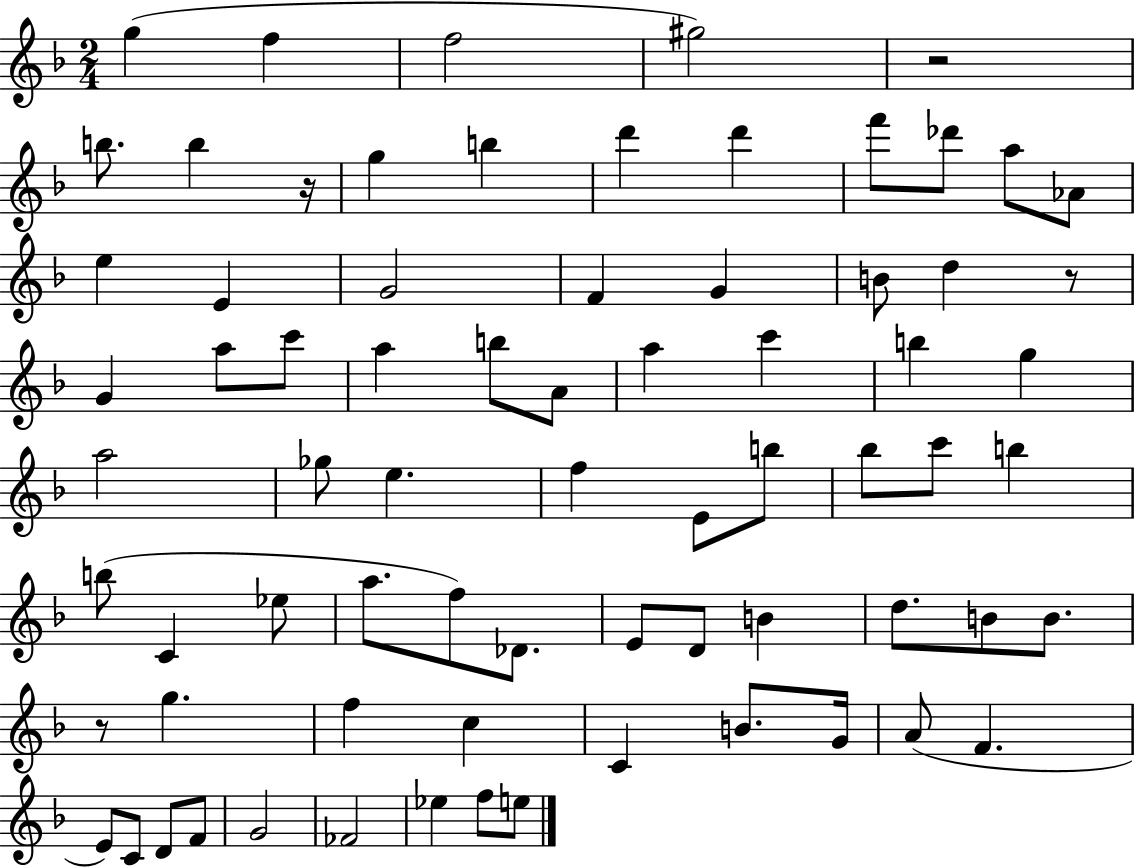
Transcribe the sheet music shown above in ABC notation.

X:1
T:
M:2/4
L:1/8
K:F
(g2 f2 | f4 | ^g4) | z4 |
=b3/2 =b2 z/2 | g2 =b2 | d'2 d'2 | f' _d' a _A |
e2 E2 | G4 | F2 G2 | =B d2 z |
G2 a c' | a2 =b A | a2 c'2 | =b2 g2 |
a4 | _g e3 | f2 E =b | b c' =b2 |
(=b C2 _e | a3/2 f) _D3/2 | E D =B2 | d3/2 =B =B3/2 |
z g3 | f2 c2 | C2 =B3/2 G/2 | (A F3 |
E) C D F | G4 | _F4 | _e2 f =e |]